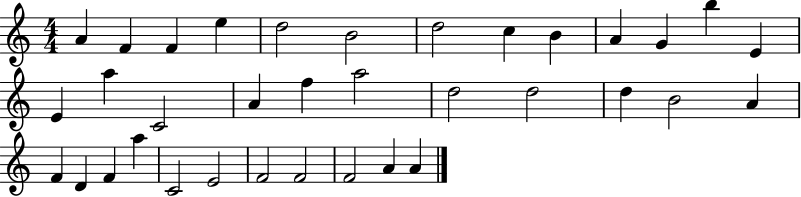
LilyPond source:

{
  \clef treble
  \numericTimeSignature
  \time 4/4
  \key c \major
  a'4 f'4 f'4 e''4 | d''2 b'2 | d''2 c''4 b'4 | a'4 g'4 b''4 e'4 | \break e'4 a''4 c'2 | a'4 f''4 a''2 | d''2 d''2 | d''4 b'2 a'4 | \break f'4 d'4 f'4 a''4 | c'2 e'2 | f'2 f'2 | f'2 a'4 a'4 | \break \bar "|."
}